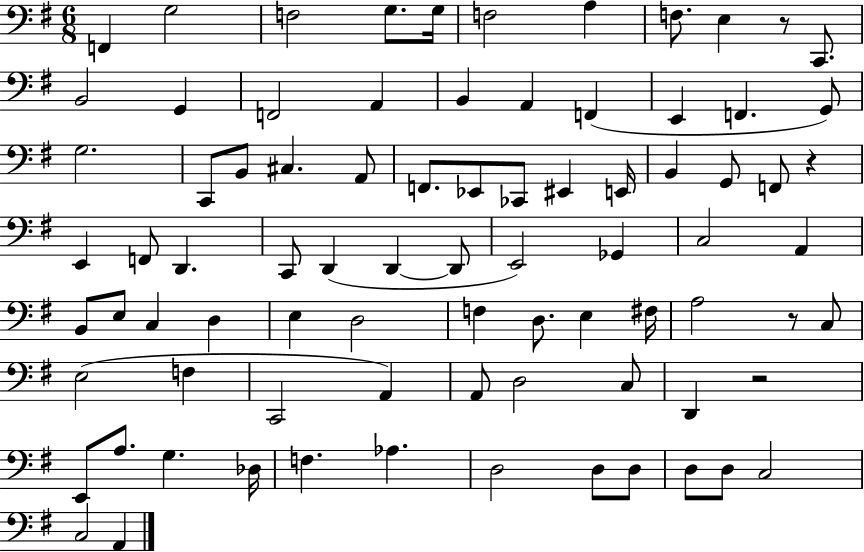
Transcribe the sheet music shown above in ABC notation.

X:1
T:
M:6/8
L:1/8
K:G clef=bass
=F,,2 G,4 | =F,4 G,3/2 G,/2 | =F,4 A,2 | =F,3/2 E,2 z C,,3/2 |
B,,4 G,,2 | =F,,4 A,,2 | B,,2 A,,2 (=F,,2 | E,,2 =F,,3 G,,) |
G,6 | C,, B,, ^C,3 A,, | =F,,3/2 _E,, _C,, ^E,,2 =E,,/2 | B,,2 G,, =F,, z2 |
E,,2 =F,, D,,3 | C,, (D,,2 D,,2- D,, | E,,4) _G,,2 | C,4 A,,2 |
B,, E, C,2 D,2 | E,2 D,4 | =F,2 D,3/2 E,2 ^F,/2 | A,4 z C, |
(E,4 =F,2 | C,,4 A,,2) | A,, D,4 C, | D,,2 z4 |
E,, A,3/2 G,3 _D,/2 | =F,3 _A,3 | D,4 D, D, | D, D, C,4 |
C,4 A,,2 |]